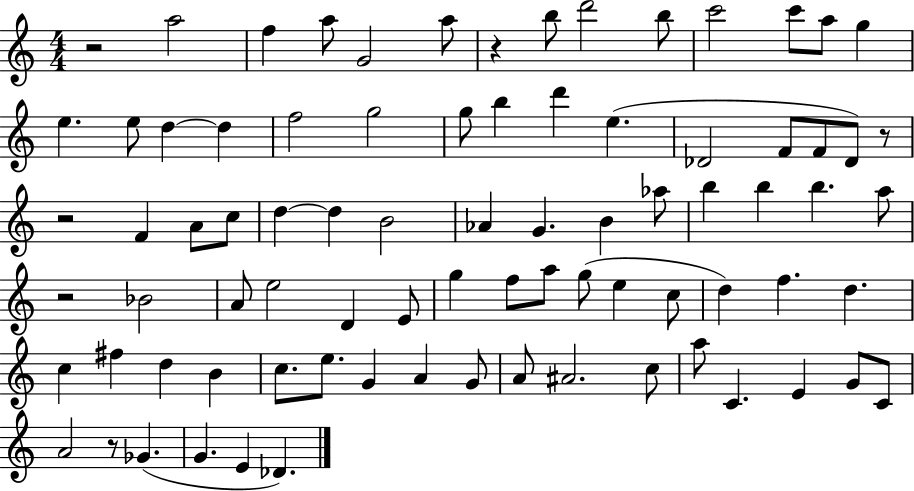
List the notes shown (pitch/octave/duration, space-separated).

R/h A5/h F5/q A5/e G4/h A5/e R/q B5/e D6/h B5/e C6/h C6/e A5/e G5/q E5/q. E5/e D5/q D5/q F5/h G5/h G5/e B5/q D6/q E5/q. Db4/h F4/e F4/e Db4/e R/e R/h F4/q A4/e C5/e D5/q D5/q B4/h Ab4/q G4/q. B4/q Ab5/e B5/q B5/q B5/q. A5/e R/h Bb4/h A4/e E5/h D4/q E4/e G5/q F5/e A5/e G5/e E5/q C5/e D5/q F5/q. D5/q. C5/q F#5/q D5/q B4/q C5/e. E5/e. G4/q A4/q G4/e A4/e A#4/h. C5/e A5/e C4/q. E4/q G4/e C4/e A4/h R/e Gb4/q. G4/q. E4/q Db4/q.